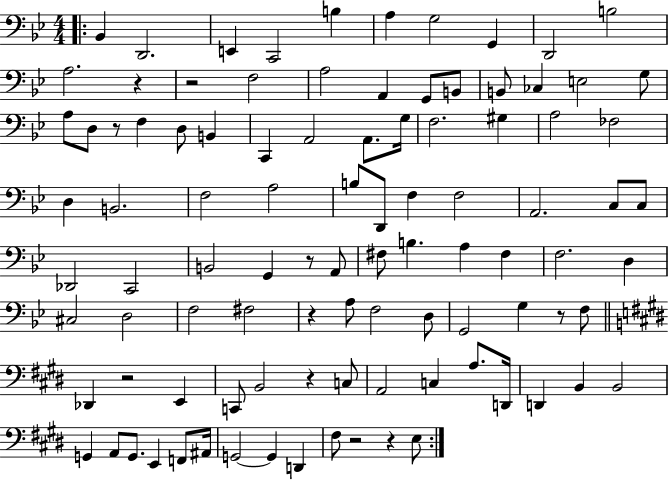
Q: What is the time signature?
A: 4/4